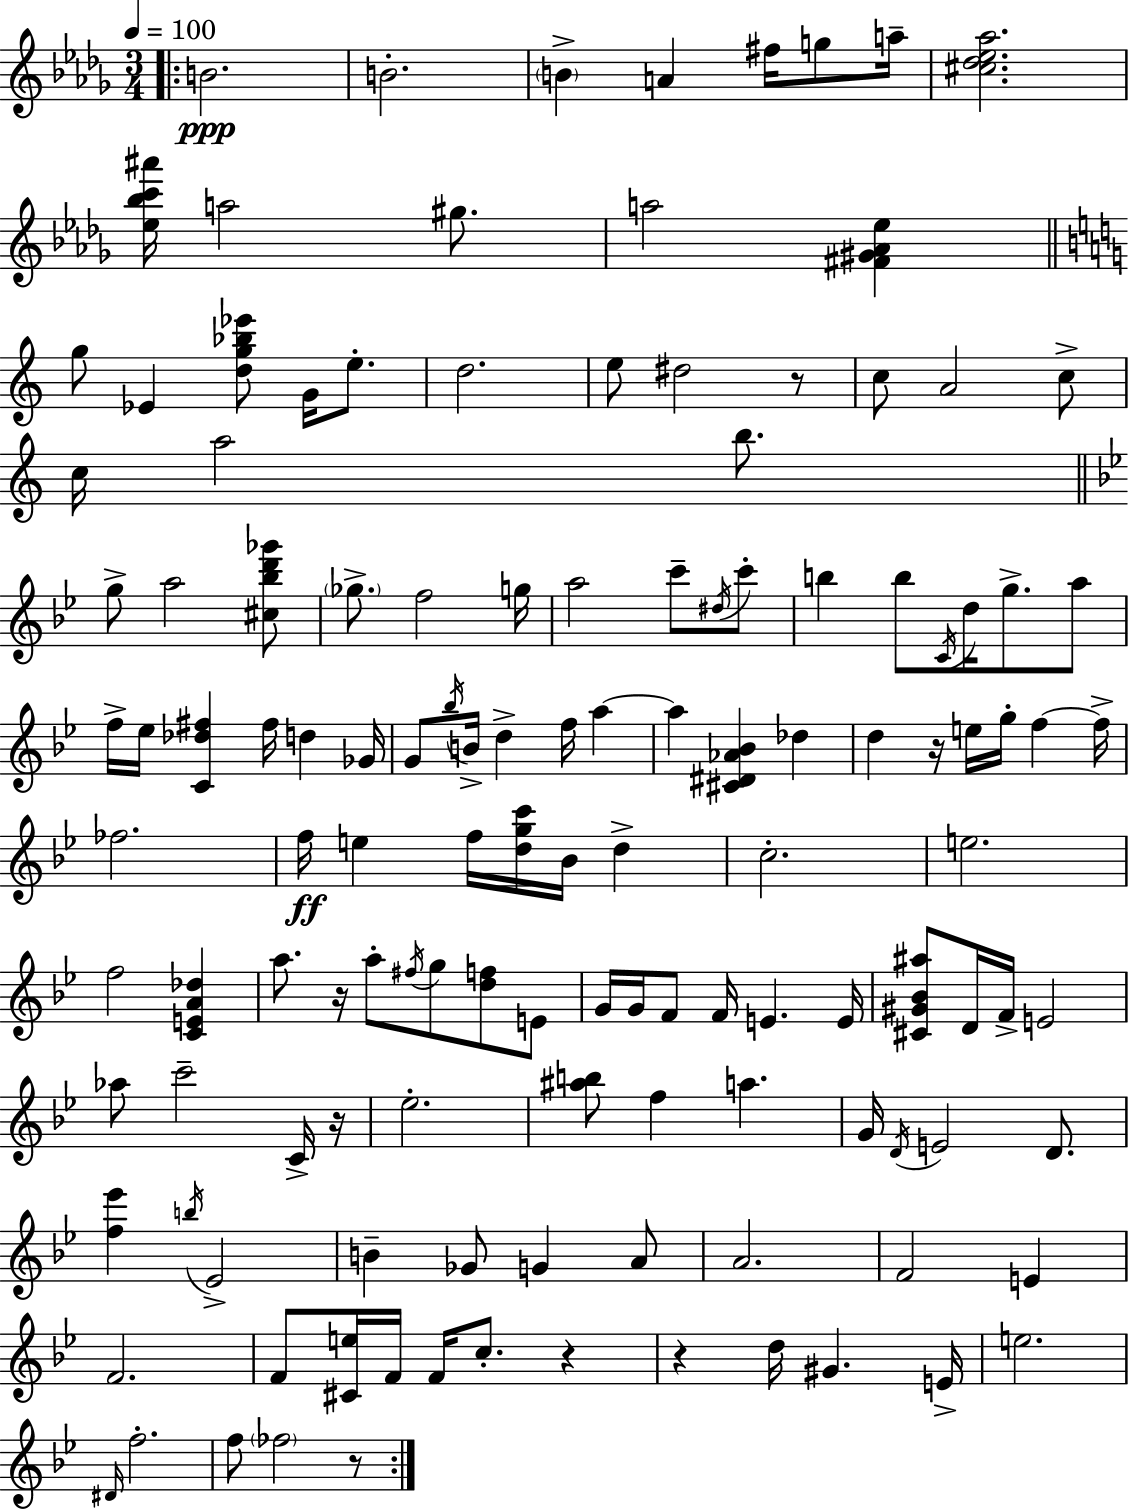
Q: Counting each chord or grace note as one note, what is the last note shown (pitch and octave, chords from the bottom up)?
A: Fb5